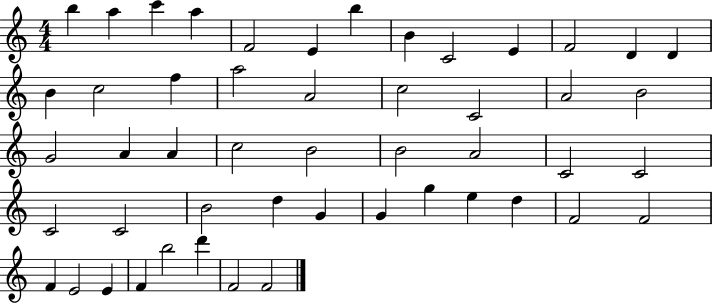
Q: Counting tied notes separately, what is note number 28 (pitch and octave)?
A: B4